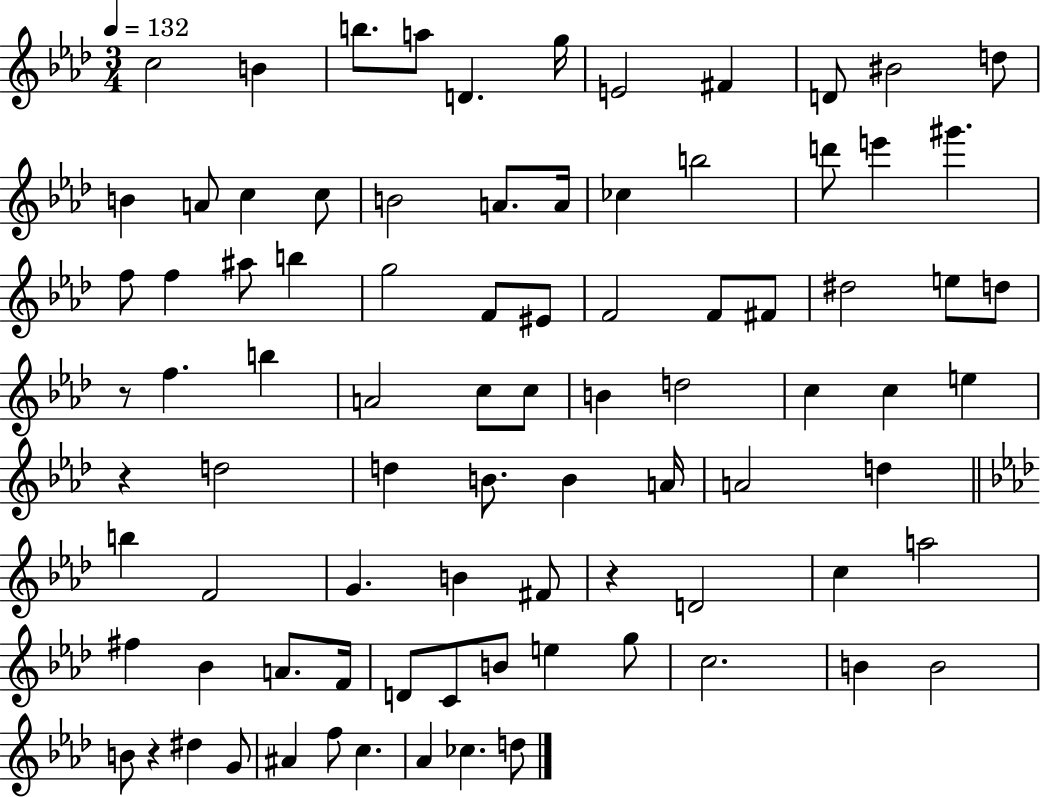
{
  \clef treble
  \numericTimeSignature
  \time 3/4
  \key aes \major
  \tempo 4 = 132
  c''2 b'4 | b''8. a''8 d'4. g''16 | e'2 fis'4 | d'8 bis'2 d''8 | \break b'4 a'8 c''4 c''8 | b'2 a'8. a'16 | ces''4 b''2 | d'''8 e'''4 gis'''4. | \break f''8 f''4 ais''8 b''4 | g''2 f'8 eis'8 | f'2 f'8 fis'8 | dis''2 e''8 d''8 | \break r8 f''4. b''4 | a'2 c''8 c''8 | b'4 d''2 | c''4 c''4 e''4 | \break r4 d''2 | d''4 b'8. b'4 a'16 | a'2 d''4 | \bar "||" \break \key aes \major b''4 f'2 | g'4. b'4 fis'8 | r4 d'2 | c''4 a''2 | \break fis''4 bes'4 a'8. f'16 | d'8 c'8 b'8 e''4 g''8 | c''2. | b'4 b'2 | \break b'8 r4 dis''4 g'8 | ais'4 f''8 c''4. | aes'4 ces''4. d''8 | \bar "|."
}